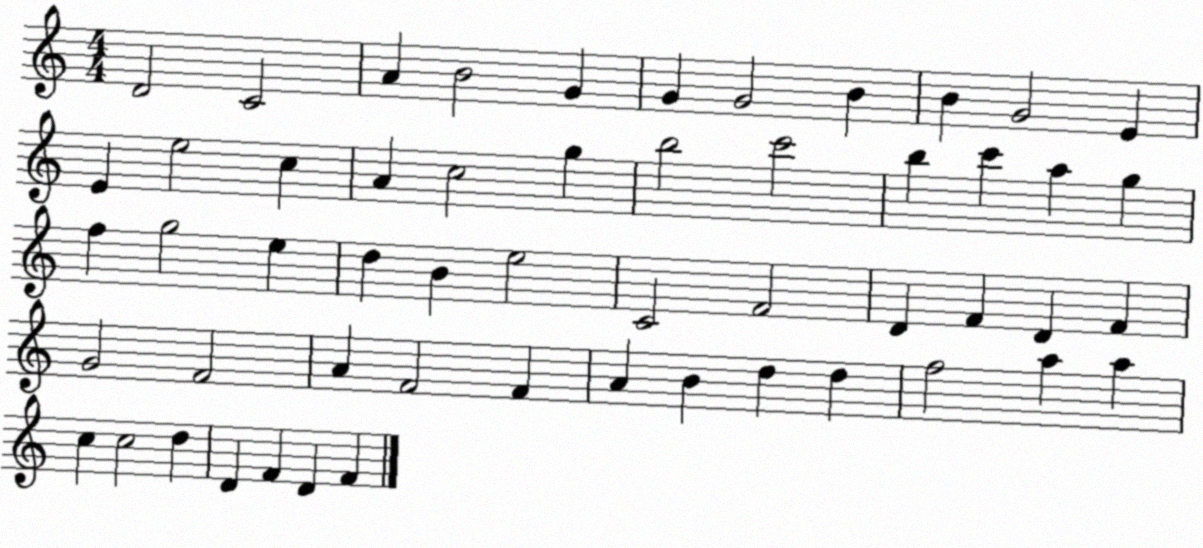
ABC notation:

X:1
T:
M:4/4
L:1/8
K:C
D4 C4 | A2 B4 G2 | G2 G4 B2 | B2 G4 E2 |
E2 e4 c2 | A2 c4 g2 | b4 c'4 | b2 c'2 a2 g2 |
f2 g4 e2 | d2 B2 e4 | C4 F4 | D2 F2 D2 F2 |
G4 F4 | A2 F4 F2 | A2 B2 d2 d2 | f4 a2 a2 |
c2 c4 d2 | D2 F2 D2 F2 |]